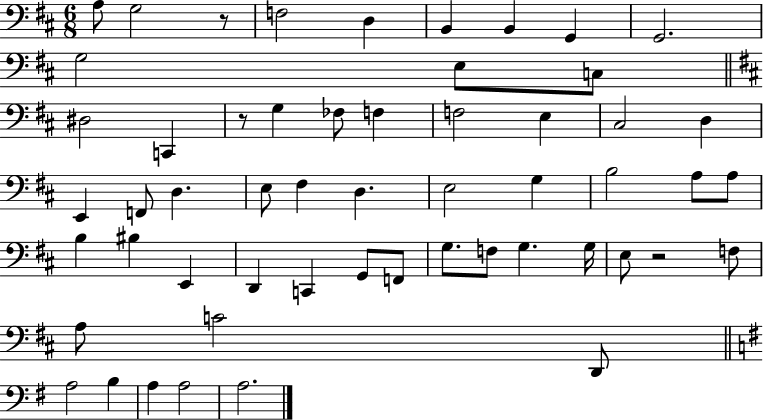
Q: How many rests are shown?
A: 3